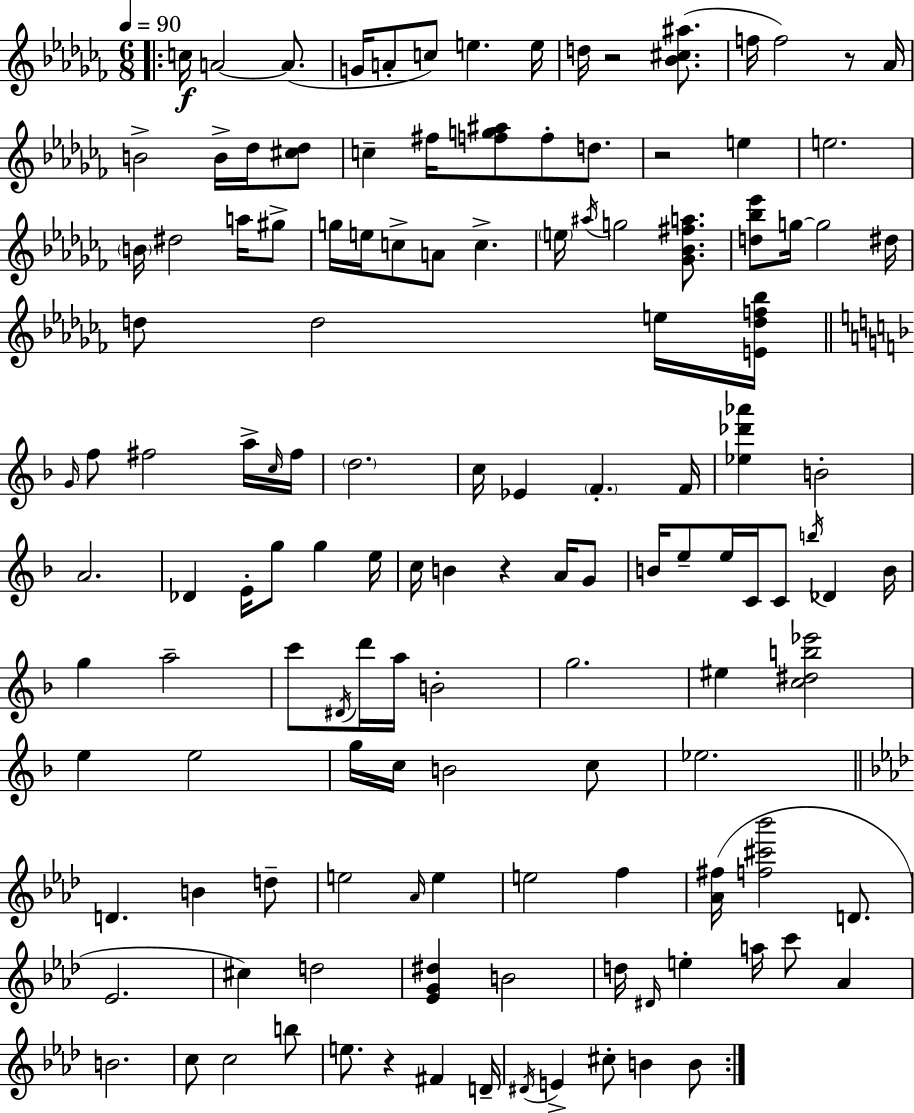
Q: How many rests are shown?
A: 5